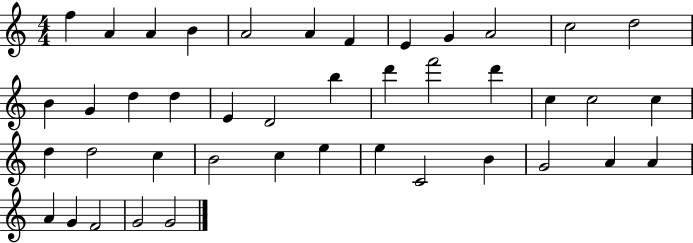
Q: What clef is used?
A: treble